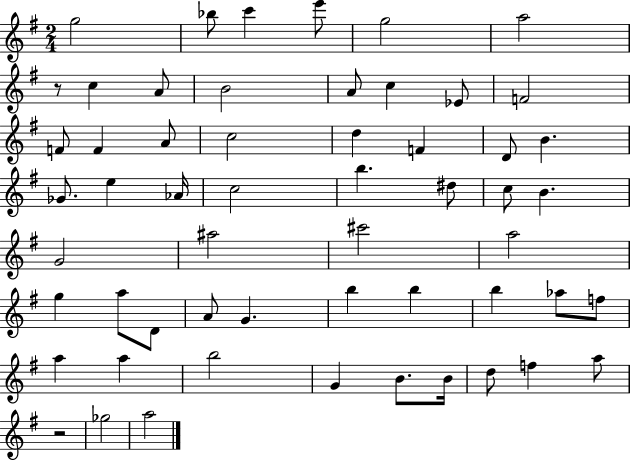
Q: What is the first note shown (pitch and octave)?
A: G5